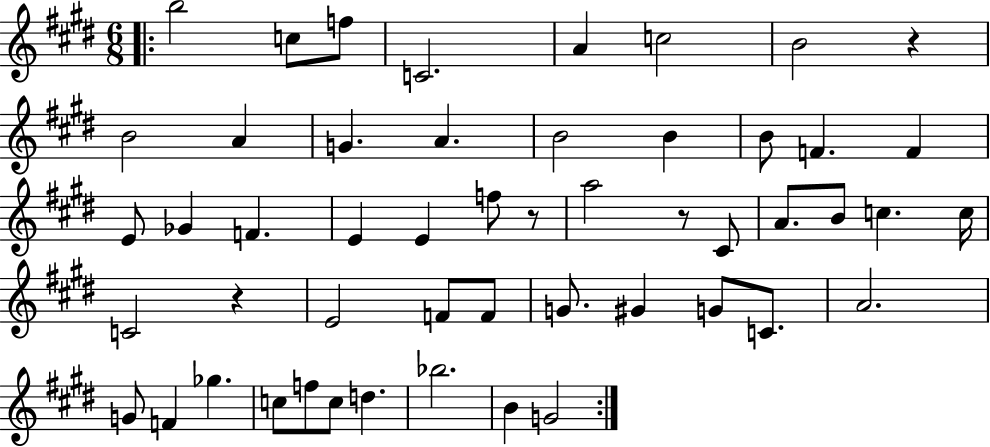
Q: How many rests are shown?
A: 4